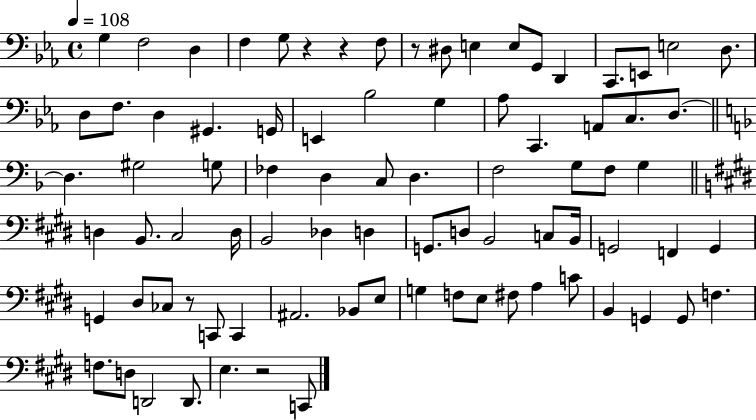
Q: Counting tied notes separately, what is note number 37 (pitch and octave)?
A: G3